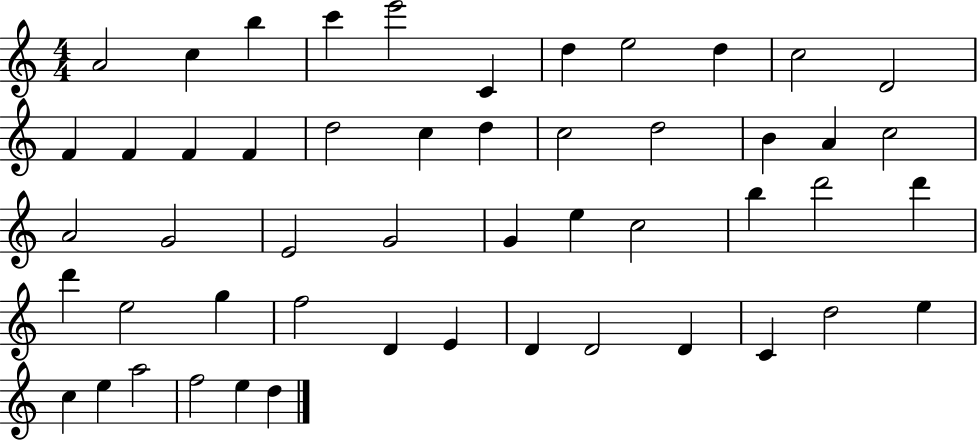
A4/h C5/q B5/q C6/q E6/h C4/q D5/q E5/h D5/q C5/h D4/h F4/q F4/q F4/q F4/q D5/h C5/q D5/q C5/h D5/h B4/q A4/q C5/h A4/h G4/h E4/h G4/h G4/q E5/q C5/h B5/q D6/h D6/q D6/q E5/h G5/q F5/h D4/q E4/q D4/q D4/h D4/q C4/q D5/h E5/q C5/q E5/q A5/h F5/h E5/q D5/q